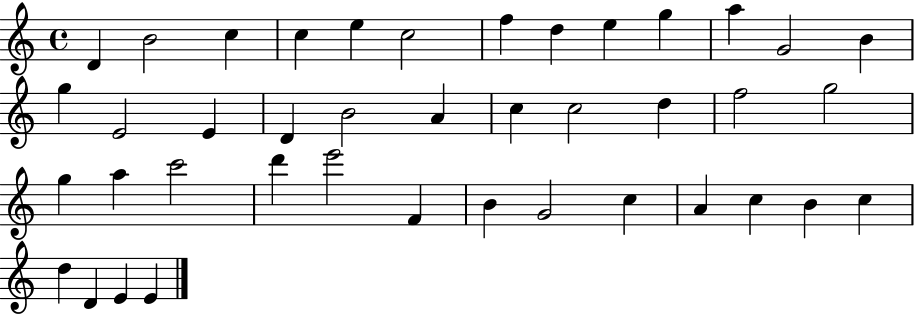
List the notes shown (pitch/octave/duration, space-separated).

D4/q B4/h C5/q C5/q E5/q C5/h F5/q D5/q E5/q G5/q A5/q G4/h B4/q G5/q E4/h E4/q D4/q B4/h A4/q C5/q C5/h D5/q F5/h G5/h G5/q A5/q C6/h D6/q E6/h F4/q B4/q G4/h C5/q A4/q C5/q B4/q C5/q D5/q D4/q E4/q E4/q